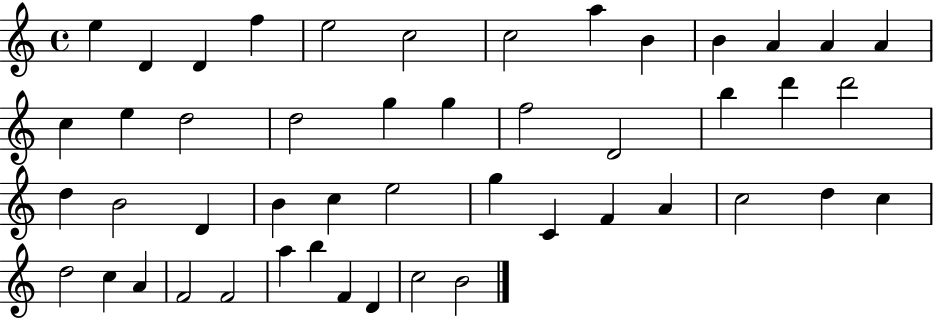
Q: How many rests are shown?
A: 0